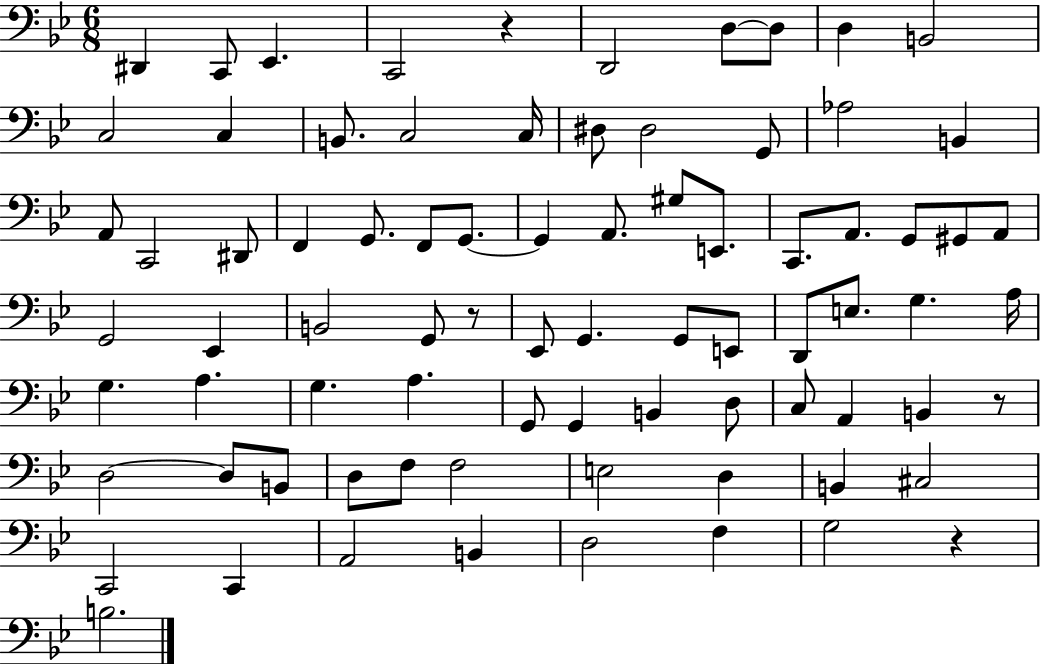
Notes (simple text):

D#2/q C2/e Eb2/q. C2/h R/q D2/h D3/e D3/e D3/q B2/h C3/h C3/q B2/e. C3/h C3/s D#3/e D#3/h G2/e Ab3/h B2/q A2/e C2/h D#2/e F2/q G2/e. F2/e G2/e. G2/q A2/e. G#3/e E2/e. C2/e. A2/e. G2/e G#2/e A2/e G2/h Eb2/q B2/h G2/e R/e Eb2/e G2/q. G2/e E2/e D2/e E3/e. G3/q. A3/s G3/q. A3/q. G3/q. A3/q. G2/e G2/q B2/q D3/e C3/e A2/q B2/q R/e D3/h D3/e B2/e D3/e F3/e F3/h E3/h D3/q B2/q C#3/h C2/h C2/q A2/h B2/q D3/h F3/q G3/h R/q B3/h.